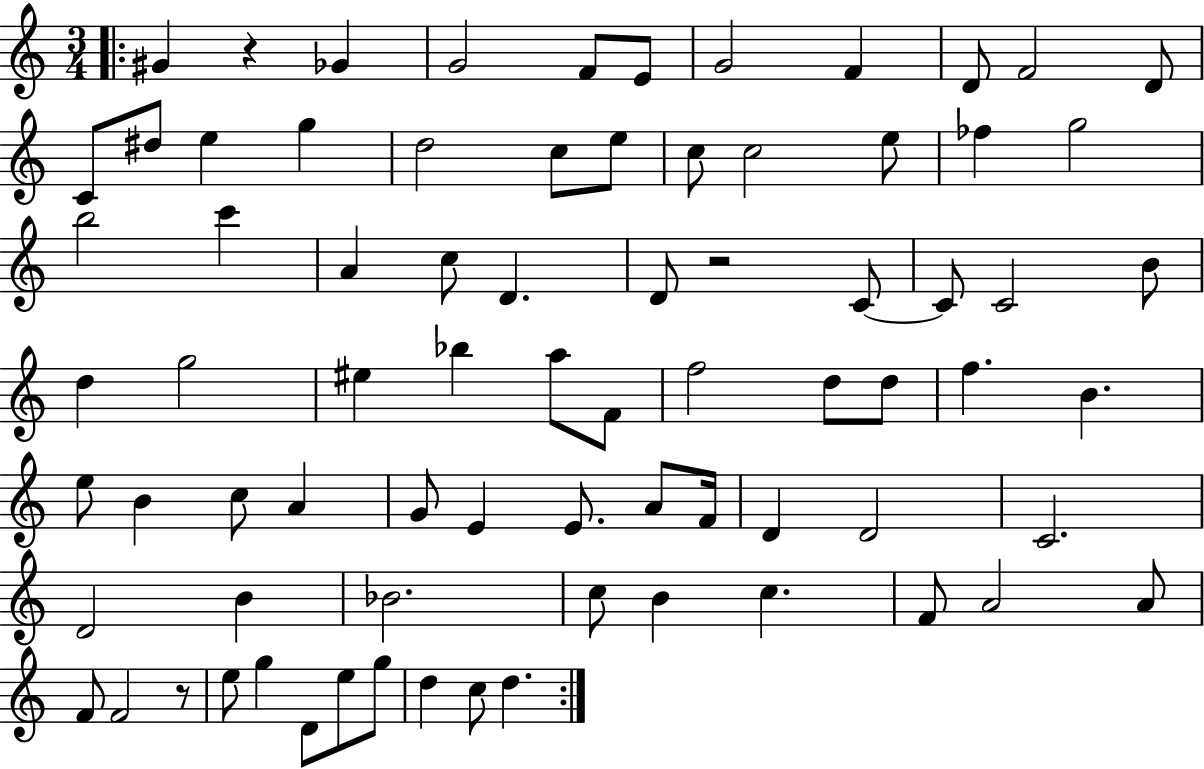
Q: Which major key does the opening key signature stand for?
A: C major